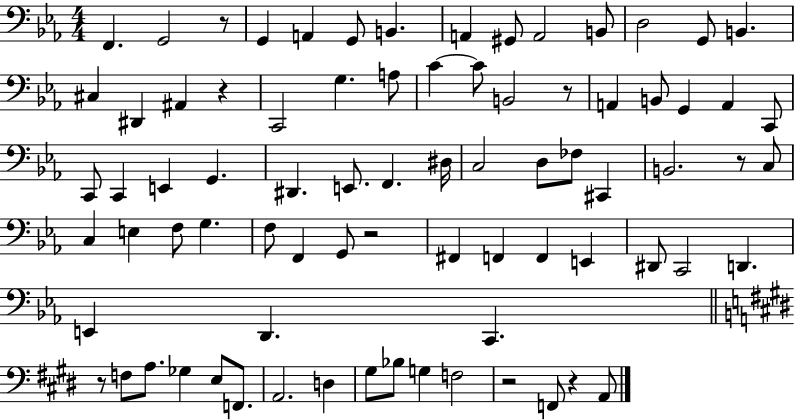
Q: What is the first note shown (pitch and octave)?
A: F2